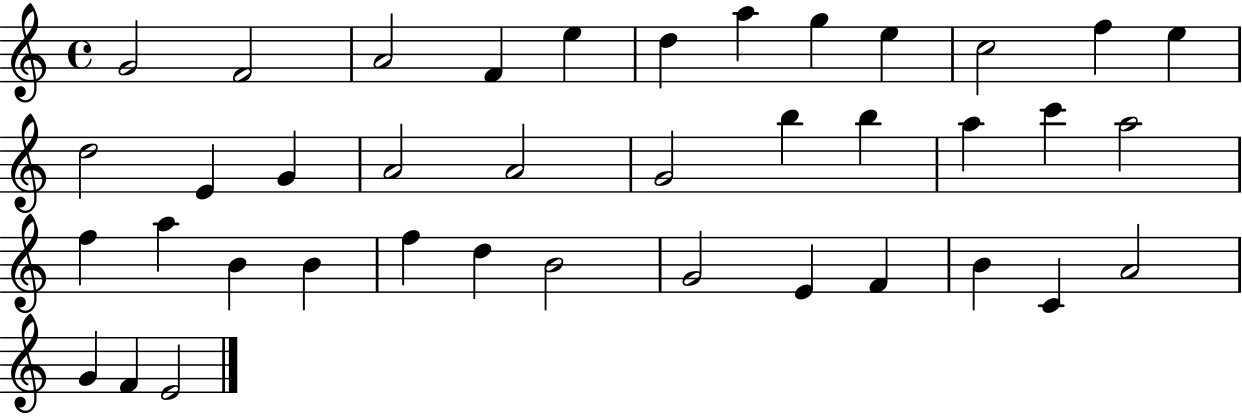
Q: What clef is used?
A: treble